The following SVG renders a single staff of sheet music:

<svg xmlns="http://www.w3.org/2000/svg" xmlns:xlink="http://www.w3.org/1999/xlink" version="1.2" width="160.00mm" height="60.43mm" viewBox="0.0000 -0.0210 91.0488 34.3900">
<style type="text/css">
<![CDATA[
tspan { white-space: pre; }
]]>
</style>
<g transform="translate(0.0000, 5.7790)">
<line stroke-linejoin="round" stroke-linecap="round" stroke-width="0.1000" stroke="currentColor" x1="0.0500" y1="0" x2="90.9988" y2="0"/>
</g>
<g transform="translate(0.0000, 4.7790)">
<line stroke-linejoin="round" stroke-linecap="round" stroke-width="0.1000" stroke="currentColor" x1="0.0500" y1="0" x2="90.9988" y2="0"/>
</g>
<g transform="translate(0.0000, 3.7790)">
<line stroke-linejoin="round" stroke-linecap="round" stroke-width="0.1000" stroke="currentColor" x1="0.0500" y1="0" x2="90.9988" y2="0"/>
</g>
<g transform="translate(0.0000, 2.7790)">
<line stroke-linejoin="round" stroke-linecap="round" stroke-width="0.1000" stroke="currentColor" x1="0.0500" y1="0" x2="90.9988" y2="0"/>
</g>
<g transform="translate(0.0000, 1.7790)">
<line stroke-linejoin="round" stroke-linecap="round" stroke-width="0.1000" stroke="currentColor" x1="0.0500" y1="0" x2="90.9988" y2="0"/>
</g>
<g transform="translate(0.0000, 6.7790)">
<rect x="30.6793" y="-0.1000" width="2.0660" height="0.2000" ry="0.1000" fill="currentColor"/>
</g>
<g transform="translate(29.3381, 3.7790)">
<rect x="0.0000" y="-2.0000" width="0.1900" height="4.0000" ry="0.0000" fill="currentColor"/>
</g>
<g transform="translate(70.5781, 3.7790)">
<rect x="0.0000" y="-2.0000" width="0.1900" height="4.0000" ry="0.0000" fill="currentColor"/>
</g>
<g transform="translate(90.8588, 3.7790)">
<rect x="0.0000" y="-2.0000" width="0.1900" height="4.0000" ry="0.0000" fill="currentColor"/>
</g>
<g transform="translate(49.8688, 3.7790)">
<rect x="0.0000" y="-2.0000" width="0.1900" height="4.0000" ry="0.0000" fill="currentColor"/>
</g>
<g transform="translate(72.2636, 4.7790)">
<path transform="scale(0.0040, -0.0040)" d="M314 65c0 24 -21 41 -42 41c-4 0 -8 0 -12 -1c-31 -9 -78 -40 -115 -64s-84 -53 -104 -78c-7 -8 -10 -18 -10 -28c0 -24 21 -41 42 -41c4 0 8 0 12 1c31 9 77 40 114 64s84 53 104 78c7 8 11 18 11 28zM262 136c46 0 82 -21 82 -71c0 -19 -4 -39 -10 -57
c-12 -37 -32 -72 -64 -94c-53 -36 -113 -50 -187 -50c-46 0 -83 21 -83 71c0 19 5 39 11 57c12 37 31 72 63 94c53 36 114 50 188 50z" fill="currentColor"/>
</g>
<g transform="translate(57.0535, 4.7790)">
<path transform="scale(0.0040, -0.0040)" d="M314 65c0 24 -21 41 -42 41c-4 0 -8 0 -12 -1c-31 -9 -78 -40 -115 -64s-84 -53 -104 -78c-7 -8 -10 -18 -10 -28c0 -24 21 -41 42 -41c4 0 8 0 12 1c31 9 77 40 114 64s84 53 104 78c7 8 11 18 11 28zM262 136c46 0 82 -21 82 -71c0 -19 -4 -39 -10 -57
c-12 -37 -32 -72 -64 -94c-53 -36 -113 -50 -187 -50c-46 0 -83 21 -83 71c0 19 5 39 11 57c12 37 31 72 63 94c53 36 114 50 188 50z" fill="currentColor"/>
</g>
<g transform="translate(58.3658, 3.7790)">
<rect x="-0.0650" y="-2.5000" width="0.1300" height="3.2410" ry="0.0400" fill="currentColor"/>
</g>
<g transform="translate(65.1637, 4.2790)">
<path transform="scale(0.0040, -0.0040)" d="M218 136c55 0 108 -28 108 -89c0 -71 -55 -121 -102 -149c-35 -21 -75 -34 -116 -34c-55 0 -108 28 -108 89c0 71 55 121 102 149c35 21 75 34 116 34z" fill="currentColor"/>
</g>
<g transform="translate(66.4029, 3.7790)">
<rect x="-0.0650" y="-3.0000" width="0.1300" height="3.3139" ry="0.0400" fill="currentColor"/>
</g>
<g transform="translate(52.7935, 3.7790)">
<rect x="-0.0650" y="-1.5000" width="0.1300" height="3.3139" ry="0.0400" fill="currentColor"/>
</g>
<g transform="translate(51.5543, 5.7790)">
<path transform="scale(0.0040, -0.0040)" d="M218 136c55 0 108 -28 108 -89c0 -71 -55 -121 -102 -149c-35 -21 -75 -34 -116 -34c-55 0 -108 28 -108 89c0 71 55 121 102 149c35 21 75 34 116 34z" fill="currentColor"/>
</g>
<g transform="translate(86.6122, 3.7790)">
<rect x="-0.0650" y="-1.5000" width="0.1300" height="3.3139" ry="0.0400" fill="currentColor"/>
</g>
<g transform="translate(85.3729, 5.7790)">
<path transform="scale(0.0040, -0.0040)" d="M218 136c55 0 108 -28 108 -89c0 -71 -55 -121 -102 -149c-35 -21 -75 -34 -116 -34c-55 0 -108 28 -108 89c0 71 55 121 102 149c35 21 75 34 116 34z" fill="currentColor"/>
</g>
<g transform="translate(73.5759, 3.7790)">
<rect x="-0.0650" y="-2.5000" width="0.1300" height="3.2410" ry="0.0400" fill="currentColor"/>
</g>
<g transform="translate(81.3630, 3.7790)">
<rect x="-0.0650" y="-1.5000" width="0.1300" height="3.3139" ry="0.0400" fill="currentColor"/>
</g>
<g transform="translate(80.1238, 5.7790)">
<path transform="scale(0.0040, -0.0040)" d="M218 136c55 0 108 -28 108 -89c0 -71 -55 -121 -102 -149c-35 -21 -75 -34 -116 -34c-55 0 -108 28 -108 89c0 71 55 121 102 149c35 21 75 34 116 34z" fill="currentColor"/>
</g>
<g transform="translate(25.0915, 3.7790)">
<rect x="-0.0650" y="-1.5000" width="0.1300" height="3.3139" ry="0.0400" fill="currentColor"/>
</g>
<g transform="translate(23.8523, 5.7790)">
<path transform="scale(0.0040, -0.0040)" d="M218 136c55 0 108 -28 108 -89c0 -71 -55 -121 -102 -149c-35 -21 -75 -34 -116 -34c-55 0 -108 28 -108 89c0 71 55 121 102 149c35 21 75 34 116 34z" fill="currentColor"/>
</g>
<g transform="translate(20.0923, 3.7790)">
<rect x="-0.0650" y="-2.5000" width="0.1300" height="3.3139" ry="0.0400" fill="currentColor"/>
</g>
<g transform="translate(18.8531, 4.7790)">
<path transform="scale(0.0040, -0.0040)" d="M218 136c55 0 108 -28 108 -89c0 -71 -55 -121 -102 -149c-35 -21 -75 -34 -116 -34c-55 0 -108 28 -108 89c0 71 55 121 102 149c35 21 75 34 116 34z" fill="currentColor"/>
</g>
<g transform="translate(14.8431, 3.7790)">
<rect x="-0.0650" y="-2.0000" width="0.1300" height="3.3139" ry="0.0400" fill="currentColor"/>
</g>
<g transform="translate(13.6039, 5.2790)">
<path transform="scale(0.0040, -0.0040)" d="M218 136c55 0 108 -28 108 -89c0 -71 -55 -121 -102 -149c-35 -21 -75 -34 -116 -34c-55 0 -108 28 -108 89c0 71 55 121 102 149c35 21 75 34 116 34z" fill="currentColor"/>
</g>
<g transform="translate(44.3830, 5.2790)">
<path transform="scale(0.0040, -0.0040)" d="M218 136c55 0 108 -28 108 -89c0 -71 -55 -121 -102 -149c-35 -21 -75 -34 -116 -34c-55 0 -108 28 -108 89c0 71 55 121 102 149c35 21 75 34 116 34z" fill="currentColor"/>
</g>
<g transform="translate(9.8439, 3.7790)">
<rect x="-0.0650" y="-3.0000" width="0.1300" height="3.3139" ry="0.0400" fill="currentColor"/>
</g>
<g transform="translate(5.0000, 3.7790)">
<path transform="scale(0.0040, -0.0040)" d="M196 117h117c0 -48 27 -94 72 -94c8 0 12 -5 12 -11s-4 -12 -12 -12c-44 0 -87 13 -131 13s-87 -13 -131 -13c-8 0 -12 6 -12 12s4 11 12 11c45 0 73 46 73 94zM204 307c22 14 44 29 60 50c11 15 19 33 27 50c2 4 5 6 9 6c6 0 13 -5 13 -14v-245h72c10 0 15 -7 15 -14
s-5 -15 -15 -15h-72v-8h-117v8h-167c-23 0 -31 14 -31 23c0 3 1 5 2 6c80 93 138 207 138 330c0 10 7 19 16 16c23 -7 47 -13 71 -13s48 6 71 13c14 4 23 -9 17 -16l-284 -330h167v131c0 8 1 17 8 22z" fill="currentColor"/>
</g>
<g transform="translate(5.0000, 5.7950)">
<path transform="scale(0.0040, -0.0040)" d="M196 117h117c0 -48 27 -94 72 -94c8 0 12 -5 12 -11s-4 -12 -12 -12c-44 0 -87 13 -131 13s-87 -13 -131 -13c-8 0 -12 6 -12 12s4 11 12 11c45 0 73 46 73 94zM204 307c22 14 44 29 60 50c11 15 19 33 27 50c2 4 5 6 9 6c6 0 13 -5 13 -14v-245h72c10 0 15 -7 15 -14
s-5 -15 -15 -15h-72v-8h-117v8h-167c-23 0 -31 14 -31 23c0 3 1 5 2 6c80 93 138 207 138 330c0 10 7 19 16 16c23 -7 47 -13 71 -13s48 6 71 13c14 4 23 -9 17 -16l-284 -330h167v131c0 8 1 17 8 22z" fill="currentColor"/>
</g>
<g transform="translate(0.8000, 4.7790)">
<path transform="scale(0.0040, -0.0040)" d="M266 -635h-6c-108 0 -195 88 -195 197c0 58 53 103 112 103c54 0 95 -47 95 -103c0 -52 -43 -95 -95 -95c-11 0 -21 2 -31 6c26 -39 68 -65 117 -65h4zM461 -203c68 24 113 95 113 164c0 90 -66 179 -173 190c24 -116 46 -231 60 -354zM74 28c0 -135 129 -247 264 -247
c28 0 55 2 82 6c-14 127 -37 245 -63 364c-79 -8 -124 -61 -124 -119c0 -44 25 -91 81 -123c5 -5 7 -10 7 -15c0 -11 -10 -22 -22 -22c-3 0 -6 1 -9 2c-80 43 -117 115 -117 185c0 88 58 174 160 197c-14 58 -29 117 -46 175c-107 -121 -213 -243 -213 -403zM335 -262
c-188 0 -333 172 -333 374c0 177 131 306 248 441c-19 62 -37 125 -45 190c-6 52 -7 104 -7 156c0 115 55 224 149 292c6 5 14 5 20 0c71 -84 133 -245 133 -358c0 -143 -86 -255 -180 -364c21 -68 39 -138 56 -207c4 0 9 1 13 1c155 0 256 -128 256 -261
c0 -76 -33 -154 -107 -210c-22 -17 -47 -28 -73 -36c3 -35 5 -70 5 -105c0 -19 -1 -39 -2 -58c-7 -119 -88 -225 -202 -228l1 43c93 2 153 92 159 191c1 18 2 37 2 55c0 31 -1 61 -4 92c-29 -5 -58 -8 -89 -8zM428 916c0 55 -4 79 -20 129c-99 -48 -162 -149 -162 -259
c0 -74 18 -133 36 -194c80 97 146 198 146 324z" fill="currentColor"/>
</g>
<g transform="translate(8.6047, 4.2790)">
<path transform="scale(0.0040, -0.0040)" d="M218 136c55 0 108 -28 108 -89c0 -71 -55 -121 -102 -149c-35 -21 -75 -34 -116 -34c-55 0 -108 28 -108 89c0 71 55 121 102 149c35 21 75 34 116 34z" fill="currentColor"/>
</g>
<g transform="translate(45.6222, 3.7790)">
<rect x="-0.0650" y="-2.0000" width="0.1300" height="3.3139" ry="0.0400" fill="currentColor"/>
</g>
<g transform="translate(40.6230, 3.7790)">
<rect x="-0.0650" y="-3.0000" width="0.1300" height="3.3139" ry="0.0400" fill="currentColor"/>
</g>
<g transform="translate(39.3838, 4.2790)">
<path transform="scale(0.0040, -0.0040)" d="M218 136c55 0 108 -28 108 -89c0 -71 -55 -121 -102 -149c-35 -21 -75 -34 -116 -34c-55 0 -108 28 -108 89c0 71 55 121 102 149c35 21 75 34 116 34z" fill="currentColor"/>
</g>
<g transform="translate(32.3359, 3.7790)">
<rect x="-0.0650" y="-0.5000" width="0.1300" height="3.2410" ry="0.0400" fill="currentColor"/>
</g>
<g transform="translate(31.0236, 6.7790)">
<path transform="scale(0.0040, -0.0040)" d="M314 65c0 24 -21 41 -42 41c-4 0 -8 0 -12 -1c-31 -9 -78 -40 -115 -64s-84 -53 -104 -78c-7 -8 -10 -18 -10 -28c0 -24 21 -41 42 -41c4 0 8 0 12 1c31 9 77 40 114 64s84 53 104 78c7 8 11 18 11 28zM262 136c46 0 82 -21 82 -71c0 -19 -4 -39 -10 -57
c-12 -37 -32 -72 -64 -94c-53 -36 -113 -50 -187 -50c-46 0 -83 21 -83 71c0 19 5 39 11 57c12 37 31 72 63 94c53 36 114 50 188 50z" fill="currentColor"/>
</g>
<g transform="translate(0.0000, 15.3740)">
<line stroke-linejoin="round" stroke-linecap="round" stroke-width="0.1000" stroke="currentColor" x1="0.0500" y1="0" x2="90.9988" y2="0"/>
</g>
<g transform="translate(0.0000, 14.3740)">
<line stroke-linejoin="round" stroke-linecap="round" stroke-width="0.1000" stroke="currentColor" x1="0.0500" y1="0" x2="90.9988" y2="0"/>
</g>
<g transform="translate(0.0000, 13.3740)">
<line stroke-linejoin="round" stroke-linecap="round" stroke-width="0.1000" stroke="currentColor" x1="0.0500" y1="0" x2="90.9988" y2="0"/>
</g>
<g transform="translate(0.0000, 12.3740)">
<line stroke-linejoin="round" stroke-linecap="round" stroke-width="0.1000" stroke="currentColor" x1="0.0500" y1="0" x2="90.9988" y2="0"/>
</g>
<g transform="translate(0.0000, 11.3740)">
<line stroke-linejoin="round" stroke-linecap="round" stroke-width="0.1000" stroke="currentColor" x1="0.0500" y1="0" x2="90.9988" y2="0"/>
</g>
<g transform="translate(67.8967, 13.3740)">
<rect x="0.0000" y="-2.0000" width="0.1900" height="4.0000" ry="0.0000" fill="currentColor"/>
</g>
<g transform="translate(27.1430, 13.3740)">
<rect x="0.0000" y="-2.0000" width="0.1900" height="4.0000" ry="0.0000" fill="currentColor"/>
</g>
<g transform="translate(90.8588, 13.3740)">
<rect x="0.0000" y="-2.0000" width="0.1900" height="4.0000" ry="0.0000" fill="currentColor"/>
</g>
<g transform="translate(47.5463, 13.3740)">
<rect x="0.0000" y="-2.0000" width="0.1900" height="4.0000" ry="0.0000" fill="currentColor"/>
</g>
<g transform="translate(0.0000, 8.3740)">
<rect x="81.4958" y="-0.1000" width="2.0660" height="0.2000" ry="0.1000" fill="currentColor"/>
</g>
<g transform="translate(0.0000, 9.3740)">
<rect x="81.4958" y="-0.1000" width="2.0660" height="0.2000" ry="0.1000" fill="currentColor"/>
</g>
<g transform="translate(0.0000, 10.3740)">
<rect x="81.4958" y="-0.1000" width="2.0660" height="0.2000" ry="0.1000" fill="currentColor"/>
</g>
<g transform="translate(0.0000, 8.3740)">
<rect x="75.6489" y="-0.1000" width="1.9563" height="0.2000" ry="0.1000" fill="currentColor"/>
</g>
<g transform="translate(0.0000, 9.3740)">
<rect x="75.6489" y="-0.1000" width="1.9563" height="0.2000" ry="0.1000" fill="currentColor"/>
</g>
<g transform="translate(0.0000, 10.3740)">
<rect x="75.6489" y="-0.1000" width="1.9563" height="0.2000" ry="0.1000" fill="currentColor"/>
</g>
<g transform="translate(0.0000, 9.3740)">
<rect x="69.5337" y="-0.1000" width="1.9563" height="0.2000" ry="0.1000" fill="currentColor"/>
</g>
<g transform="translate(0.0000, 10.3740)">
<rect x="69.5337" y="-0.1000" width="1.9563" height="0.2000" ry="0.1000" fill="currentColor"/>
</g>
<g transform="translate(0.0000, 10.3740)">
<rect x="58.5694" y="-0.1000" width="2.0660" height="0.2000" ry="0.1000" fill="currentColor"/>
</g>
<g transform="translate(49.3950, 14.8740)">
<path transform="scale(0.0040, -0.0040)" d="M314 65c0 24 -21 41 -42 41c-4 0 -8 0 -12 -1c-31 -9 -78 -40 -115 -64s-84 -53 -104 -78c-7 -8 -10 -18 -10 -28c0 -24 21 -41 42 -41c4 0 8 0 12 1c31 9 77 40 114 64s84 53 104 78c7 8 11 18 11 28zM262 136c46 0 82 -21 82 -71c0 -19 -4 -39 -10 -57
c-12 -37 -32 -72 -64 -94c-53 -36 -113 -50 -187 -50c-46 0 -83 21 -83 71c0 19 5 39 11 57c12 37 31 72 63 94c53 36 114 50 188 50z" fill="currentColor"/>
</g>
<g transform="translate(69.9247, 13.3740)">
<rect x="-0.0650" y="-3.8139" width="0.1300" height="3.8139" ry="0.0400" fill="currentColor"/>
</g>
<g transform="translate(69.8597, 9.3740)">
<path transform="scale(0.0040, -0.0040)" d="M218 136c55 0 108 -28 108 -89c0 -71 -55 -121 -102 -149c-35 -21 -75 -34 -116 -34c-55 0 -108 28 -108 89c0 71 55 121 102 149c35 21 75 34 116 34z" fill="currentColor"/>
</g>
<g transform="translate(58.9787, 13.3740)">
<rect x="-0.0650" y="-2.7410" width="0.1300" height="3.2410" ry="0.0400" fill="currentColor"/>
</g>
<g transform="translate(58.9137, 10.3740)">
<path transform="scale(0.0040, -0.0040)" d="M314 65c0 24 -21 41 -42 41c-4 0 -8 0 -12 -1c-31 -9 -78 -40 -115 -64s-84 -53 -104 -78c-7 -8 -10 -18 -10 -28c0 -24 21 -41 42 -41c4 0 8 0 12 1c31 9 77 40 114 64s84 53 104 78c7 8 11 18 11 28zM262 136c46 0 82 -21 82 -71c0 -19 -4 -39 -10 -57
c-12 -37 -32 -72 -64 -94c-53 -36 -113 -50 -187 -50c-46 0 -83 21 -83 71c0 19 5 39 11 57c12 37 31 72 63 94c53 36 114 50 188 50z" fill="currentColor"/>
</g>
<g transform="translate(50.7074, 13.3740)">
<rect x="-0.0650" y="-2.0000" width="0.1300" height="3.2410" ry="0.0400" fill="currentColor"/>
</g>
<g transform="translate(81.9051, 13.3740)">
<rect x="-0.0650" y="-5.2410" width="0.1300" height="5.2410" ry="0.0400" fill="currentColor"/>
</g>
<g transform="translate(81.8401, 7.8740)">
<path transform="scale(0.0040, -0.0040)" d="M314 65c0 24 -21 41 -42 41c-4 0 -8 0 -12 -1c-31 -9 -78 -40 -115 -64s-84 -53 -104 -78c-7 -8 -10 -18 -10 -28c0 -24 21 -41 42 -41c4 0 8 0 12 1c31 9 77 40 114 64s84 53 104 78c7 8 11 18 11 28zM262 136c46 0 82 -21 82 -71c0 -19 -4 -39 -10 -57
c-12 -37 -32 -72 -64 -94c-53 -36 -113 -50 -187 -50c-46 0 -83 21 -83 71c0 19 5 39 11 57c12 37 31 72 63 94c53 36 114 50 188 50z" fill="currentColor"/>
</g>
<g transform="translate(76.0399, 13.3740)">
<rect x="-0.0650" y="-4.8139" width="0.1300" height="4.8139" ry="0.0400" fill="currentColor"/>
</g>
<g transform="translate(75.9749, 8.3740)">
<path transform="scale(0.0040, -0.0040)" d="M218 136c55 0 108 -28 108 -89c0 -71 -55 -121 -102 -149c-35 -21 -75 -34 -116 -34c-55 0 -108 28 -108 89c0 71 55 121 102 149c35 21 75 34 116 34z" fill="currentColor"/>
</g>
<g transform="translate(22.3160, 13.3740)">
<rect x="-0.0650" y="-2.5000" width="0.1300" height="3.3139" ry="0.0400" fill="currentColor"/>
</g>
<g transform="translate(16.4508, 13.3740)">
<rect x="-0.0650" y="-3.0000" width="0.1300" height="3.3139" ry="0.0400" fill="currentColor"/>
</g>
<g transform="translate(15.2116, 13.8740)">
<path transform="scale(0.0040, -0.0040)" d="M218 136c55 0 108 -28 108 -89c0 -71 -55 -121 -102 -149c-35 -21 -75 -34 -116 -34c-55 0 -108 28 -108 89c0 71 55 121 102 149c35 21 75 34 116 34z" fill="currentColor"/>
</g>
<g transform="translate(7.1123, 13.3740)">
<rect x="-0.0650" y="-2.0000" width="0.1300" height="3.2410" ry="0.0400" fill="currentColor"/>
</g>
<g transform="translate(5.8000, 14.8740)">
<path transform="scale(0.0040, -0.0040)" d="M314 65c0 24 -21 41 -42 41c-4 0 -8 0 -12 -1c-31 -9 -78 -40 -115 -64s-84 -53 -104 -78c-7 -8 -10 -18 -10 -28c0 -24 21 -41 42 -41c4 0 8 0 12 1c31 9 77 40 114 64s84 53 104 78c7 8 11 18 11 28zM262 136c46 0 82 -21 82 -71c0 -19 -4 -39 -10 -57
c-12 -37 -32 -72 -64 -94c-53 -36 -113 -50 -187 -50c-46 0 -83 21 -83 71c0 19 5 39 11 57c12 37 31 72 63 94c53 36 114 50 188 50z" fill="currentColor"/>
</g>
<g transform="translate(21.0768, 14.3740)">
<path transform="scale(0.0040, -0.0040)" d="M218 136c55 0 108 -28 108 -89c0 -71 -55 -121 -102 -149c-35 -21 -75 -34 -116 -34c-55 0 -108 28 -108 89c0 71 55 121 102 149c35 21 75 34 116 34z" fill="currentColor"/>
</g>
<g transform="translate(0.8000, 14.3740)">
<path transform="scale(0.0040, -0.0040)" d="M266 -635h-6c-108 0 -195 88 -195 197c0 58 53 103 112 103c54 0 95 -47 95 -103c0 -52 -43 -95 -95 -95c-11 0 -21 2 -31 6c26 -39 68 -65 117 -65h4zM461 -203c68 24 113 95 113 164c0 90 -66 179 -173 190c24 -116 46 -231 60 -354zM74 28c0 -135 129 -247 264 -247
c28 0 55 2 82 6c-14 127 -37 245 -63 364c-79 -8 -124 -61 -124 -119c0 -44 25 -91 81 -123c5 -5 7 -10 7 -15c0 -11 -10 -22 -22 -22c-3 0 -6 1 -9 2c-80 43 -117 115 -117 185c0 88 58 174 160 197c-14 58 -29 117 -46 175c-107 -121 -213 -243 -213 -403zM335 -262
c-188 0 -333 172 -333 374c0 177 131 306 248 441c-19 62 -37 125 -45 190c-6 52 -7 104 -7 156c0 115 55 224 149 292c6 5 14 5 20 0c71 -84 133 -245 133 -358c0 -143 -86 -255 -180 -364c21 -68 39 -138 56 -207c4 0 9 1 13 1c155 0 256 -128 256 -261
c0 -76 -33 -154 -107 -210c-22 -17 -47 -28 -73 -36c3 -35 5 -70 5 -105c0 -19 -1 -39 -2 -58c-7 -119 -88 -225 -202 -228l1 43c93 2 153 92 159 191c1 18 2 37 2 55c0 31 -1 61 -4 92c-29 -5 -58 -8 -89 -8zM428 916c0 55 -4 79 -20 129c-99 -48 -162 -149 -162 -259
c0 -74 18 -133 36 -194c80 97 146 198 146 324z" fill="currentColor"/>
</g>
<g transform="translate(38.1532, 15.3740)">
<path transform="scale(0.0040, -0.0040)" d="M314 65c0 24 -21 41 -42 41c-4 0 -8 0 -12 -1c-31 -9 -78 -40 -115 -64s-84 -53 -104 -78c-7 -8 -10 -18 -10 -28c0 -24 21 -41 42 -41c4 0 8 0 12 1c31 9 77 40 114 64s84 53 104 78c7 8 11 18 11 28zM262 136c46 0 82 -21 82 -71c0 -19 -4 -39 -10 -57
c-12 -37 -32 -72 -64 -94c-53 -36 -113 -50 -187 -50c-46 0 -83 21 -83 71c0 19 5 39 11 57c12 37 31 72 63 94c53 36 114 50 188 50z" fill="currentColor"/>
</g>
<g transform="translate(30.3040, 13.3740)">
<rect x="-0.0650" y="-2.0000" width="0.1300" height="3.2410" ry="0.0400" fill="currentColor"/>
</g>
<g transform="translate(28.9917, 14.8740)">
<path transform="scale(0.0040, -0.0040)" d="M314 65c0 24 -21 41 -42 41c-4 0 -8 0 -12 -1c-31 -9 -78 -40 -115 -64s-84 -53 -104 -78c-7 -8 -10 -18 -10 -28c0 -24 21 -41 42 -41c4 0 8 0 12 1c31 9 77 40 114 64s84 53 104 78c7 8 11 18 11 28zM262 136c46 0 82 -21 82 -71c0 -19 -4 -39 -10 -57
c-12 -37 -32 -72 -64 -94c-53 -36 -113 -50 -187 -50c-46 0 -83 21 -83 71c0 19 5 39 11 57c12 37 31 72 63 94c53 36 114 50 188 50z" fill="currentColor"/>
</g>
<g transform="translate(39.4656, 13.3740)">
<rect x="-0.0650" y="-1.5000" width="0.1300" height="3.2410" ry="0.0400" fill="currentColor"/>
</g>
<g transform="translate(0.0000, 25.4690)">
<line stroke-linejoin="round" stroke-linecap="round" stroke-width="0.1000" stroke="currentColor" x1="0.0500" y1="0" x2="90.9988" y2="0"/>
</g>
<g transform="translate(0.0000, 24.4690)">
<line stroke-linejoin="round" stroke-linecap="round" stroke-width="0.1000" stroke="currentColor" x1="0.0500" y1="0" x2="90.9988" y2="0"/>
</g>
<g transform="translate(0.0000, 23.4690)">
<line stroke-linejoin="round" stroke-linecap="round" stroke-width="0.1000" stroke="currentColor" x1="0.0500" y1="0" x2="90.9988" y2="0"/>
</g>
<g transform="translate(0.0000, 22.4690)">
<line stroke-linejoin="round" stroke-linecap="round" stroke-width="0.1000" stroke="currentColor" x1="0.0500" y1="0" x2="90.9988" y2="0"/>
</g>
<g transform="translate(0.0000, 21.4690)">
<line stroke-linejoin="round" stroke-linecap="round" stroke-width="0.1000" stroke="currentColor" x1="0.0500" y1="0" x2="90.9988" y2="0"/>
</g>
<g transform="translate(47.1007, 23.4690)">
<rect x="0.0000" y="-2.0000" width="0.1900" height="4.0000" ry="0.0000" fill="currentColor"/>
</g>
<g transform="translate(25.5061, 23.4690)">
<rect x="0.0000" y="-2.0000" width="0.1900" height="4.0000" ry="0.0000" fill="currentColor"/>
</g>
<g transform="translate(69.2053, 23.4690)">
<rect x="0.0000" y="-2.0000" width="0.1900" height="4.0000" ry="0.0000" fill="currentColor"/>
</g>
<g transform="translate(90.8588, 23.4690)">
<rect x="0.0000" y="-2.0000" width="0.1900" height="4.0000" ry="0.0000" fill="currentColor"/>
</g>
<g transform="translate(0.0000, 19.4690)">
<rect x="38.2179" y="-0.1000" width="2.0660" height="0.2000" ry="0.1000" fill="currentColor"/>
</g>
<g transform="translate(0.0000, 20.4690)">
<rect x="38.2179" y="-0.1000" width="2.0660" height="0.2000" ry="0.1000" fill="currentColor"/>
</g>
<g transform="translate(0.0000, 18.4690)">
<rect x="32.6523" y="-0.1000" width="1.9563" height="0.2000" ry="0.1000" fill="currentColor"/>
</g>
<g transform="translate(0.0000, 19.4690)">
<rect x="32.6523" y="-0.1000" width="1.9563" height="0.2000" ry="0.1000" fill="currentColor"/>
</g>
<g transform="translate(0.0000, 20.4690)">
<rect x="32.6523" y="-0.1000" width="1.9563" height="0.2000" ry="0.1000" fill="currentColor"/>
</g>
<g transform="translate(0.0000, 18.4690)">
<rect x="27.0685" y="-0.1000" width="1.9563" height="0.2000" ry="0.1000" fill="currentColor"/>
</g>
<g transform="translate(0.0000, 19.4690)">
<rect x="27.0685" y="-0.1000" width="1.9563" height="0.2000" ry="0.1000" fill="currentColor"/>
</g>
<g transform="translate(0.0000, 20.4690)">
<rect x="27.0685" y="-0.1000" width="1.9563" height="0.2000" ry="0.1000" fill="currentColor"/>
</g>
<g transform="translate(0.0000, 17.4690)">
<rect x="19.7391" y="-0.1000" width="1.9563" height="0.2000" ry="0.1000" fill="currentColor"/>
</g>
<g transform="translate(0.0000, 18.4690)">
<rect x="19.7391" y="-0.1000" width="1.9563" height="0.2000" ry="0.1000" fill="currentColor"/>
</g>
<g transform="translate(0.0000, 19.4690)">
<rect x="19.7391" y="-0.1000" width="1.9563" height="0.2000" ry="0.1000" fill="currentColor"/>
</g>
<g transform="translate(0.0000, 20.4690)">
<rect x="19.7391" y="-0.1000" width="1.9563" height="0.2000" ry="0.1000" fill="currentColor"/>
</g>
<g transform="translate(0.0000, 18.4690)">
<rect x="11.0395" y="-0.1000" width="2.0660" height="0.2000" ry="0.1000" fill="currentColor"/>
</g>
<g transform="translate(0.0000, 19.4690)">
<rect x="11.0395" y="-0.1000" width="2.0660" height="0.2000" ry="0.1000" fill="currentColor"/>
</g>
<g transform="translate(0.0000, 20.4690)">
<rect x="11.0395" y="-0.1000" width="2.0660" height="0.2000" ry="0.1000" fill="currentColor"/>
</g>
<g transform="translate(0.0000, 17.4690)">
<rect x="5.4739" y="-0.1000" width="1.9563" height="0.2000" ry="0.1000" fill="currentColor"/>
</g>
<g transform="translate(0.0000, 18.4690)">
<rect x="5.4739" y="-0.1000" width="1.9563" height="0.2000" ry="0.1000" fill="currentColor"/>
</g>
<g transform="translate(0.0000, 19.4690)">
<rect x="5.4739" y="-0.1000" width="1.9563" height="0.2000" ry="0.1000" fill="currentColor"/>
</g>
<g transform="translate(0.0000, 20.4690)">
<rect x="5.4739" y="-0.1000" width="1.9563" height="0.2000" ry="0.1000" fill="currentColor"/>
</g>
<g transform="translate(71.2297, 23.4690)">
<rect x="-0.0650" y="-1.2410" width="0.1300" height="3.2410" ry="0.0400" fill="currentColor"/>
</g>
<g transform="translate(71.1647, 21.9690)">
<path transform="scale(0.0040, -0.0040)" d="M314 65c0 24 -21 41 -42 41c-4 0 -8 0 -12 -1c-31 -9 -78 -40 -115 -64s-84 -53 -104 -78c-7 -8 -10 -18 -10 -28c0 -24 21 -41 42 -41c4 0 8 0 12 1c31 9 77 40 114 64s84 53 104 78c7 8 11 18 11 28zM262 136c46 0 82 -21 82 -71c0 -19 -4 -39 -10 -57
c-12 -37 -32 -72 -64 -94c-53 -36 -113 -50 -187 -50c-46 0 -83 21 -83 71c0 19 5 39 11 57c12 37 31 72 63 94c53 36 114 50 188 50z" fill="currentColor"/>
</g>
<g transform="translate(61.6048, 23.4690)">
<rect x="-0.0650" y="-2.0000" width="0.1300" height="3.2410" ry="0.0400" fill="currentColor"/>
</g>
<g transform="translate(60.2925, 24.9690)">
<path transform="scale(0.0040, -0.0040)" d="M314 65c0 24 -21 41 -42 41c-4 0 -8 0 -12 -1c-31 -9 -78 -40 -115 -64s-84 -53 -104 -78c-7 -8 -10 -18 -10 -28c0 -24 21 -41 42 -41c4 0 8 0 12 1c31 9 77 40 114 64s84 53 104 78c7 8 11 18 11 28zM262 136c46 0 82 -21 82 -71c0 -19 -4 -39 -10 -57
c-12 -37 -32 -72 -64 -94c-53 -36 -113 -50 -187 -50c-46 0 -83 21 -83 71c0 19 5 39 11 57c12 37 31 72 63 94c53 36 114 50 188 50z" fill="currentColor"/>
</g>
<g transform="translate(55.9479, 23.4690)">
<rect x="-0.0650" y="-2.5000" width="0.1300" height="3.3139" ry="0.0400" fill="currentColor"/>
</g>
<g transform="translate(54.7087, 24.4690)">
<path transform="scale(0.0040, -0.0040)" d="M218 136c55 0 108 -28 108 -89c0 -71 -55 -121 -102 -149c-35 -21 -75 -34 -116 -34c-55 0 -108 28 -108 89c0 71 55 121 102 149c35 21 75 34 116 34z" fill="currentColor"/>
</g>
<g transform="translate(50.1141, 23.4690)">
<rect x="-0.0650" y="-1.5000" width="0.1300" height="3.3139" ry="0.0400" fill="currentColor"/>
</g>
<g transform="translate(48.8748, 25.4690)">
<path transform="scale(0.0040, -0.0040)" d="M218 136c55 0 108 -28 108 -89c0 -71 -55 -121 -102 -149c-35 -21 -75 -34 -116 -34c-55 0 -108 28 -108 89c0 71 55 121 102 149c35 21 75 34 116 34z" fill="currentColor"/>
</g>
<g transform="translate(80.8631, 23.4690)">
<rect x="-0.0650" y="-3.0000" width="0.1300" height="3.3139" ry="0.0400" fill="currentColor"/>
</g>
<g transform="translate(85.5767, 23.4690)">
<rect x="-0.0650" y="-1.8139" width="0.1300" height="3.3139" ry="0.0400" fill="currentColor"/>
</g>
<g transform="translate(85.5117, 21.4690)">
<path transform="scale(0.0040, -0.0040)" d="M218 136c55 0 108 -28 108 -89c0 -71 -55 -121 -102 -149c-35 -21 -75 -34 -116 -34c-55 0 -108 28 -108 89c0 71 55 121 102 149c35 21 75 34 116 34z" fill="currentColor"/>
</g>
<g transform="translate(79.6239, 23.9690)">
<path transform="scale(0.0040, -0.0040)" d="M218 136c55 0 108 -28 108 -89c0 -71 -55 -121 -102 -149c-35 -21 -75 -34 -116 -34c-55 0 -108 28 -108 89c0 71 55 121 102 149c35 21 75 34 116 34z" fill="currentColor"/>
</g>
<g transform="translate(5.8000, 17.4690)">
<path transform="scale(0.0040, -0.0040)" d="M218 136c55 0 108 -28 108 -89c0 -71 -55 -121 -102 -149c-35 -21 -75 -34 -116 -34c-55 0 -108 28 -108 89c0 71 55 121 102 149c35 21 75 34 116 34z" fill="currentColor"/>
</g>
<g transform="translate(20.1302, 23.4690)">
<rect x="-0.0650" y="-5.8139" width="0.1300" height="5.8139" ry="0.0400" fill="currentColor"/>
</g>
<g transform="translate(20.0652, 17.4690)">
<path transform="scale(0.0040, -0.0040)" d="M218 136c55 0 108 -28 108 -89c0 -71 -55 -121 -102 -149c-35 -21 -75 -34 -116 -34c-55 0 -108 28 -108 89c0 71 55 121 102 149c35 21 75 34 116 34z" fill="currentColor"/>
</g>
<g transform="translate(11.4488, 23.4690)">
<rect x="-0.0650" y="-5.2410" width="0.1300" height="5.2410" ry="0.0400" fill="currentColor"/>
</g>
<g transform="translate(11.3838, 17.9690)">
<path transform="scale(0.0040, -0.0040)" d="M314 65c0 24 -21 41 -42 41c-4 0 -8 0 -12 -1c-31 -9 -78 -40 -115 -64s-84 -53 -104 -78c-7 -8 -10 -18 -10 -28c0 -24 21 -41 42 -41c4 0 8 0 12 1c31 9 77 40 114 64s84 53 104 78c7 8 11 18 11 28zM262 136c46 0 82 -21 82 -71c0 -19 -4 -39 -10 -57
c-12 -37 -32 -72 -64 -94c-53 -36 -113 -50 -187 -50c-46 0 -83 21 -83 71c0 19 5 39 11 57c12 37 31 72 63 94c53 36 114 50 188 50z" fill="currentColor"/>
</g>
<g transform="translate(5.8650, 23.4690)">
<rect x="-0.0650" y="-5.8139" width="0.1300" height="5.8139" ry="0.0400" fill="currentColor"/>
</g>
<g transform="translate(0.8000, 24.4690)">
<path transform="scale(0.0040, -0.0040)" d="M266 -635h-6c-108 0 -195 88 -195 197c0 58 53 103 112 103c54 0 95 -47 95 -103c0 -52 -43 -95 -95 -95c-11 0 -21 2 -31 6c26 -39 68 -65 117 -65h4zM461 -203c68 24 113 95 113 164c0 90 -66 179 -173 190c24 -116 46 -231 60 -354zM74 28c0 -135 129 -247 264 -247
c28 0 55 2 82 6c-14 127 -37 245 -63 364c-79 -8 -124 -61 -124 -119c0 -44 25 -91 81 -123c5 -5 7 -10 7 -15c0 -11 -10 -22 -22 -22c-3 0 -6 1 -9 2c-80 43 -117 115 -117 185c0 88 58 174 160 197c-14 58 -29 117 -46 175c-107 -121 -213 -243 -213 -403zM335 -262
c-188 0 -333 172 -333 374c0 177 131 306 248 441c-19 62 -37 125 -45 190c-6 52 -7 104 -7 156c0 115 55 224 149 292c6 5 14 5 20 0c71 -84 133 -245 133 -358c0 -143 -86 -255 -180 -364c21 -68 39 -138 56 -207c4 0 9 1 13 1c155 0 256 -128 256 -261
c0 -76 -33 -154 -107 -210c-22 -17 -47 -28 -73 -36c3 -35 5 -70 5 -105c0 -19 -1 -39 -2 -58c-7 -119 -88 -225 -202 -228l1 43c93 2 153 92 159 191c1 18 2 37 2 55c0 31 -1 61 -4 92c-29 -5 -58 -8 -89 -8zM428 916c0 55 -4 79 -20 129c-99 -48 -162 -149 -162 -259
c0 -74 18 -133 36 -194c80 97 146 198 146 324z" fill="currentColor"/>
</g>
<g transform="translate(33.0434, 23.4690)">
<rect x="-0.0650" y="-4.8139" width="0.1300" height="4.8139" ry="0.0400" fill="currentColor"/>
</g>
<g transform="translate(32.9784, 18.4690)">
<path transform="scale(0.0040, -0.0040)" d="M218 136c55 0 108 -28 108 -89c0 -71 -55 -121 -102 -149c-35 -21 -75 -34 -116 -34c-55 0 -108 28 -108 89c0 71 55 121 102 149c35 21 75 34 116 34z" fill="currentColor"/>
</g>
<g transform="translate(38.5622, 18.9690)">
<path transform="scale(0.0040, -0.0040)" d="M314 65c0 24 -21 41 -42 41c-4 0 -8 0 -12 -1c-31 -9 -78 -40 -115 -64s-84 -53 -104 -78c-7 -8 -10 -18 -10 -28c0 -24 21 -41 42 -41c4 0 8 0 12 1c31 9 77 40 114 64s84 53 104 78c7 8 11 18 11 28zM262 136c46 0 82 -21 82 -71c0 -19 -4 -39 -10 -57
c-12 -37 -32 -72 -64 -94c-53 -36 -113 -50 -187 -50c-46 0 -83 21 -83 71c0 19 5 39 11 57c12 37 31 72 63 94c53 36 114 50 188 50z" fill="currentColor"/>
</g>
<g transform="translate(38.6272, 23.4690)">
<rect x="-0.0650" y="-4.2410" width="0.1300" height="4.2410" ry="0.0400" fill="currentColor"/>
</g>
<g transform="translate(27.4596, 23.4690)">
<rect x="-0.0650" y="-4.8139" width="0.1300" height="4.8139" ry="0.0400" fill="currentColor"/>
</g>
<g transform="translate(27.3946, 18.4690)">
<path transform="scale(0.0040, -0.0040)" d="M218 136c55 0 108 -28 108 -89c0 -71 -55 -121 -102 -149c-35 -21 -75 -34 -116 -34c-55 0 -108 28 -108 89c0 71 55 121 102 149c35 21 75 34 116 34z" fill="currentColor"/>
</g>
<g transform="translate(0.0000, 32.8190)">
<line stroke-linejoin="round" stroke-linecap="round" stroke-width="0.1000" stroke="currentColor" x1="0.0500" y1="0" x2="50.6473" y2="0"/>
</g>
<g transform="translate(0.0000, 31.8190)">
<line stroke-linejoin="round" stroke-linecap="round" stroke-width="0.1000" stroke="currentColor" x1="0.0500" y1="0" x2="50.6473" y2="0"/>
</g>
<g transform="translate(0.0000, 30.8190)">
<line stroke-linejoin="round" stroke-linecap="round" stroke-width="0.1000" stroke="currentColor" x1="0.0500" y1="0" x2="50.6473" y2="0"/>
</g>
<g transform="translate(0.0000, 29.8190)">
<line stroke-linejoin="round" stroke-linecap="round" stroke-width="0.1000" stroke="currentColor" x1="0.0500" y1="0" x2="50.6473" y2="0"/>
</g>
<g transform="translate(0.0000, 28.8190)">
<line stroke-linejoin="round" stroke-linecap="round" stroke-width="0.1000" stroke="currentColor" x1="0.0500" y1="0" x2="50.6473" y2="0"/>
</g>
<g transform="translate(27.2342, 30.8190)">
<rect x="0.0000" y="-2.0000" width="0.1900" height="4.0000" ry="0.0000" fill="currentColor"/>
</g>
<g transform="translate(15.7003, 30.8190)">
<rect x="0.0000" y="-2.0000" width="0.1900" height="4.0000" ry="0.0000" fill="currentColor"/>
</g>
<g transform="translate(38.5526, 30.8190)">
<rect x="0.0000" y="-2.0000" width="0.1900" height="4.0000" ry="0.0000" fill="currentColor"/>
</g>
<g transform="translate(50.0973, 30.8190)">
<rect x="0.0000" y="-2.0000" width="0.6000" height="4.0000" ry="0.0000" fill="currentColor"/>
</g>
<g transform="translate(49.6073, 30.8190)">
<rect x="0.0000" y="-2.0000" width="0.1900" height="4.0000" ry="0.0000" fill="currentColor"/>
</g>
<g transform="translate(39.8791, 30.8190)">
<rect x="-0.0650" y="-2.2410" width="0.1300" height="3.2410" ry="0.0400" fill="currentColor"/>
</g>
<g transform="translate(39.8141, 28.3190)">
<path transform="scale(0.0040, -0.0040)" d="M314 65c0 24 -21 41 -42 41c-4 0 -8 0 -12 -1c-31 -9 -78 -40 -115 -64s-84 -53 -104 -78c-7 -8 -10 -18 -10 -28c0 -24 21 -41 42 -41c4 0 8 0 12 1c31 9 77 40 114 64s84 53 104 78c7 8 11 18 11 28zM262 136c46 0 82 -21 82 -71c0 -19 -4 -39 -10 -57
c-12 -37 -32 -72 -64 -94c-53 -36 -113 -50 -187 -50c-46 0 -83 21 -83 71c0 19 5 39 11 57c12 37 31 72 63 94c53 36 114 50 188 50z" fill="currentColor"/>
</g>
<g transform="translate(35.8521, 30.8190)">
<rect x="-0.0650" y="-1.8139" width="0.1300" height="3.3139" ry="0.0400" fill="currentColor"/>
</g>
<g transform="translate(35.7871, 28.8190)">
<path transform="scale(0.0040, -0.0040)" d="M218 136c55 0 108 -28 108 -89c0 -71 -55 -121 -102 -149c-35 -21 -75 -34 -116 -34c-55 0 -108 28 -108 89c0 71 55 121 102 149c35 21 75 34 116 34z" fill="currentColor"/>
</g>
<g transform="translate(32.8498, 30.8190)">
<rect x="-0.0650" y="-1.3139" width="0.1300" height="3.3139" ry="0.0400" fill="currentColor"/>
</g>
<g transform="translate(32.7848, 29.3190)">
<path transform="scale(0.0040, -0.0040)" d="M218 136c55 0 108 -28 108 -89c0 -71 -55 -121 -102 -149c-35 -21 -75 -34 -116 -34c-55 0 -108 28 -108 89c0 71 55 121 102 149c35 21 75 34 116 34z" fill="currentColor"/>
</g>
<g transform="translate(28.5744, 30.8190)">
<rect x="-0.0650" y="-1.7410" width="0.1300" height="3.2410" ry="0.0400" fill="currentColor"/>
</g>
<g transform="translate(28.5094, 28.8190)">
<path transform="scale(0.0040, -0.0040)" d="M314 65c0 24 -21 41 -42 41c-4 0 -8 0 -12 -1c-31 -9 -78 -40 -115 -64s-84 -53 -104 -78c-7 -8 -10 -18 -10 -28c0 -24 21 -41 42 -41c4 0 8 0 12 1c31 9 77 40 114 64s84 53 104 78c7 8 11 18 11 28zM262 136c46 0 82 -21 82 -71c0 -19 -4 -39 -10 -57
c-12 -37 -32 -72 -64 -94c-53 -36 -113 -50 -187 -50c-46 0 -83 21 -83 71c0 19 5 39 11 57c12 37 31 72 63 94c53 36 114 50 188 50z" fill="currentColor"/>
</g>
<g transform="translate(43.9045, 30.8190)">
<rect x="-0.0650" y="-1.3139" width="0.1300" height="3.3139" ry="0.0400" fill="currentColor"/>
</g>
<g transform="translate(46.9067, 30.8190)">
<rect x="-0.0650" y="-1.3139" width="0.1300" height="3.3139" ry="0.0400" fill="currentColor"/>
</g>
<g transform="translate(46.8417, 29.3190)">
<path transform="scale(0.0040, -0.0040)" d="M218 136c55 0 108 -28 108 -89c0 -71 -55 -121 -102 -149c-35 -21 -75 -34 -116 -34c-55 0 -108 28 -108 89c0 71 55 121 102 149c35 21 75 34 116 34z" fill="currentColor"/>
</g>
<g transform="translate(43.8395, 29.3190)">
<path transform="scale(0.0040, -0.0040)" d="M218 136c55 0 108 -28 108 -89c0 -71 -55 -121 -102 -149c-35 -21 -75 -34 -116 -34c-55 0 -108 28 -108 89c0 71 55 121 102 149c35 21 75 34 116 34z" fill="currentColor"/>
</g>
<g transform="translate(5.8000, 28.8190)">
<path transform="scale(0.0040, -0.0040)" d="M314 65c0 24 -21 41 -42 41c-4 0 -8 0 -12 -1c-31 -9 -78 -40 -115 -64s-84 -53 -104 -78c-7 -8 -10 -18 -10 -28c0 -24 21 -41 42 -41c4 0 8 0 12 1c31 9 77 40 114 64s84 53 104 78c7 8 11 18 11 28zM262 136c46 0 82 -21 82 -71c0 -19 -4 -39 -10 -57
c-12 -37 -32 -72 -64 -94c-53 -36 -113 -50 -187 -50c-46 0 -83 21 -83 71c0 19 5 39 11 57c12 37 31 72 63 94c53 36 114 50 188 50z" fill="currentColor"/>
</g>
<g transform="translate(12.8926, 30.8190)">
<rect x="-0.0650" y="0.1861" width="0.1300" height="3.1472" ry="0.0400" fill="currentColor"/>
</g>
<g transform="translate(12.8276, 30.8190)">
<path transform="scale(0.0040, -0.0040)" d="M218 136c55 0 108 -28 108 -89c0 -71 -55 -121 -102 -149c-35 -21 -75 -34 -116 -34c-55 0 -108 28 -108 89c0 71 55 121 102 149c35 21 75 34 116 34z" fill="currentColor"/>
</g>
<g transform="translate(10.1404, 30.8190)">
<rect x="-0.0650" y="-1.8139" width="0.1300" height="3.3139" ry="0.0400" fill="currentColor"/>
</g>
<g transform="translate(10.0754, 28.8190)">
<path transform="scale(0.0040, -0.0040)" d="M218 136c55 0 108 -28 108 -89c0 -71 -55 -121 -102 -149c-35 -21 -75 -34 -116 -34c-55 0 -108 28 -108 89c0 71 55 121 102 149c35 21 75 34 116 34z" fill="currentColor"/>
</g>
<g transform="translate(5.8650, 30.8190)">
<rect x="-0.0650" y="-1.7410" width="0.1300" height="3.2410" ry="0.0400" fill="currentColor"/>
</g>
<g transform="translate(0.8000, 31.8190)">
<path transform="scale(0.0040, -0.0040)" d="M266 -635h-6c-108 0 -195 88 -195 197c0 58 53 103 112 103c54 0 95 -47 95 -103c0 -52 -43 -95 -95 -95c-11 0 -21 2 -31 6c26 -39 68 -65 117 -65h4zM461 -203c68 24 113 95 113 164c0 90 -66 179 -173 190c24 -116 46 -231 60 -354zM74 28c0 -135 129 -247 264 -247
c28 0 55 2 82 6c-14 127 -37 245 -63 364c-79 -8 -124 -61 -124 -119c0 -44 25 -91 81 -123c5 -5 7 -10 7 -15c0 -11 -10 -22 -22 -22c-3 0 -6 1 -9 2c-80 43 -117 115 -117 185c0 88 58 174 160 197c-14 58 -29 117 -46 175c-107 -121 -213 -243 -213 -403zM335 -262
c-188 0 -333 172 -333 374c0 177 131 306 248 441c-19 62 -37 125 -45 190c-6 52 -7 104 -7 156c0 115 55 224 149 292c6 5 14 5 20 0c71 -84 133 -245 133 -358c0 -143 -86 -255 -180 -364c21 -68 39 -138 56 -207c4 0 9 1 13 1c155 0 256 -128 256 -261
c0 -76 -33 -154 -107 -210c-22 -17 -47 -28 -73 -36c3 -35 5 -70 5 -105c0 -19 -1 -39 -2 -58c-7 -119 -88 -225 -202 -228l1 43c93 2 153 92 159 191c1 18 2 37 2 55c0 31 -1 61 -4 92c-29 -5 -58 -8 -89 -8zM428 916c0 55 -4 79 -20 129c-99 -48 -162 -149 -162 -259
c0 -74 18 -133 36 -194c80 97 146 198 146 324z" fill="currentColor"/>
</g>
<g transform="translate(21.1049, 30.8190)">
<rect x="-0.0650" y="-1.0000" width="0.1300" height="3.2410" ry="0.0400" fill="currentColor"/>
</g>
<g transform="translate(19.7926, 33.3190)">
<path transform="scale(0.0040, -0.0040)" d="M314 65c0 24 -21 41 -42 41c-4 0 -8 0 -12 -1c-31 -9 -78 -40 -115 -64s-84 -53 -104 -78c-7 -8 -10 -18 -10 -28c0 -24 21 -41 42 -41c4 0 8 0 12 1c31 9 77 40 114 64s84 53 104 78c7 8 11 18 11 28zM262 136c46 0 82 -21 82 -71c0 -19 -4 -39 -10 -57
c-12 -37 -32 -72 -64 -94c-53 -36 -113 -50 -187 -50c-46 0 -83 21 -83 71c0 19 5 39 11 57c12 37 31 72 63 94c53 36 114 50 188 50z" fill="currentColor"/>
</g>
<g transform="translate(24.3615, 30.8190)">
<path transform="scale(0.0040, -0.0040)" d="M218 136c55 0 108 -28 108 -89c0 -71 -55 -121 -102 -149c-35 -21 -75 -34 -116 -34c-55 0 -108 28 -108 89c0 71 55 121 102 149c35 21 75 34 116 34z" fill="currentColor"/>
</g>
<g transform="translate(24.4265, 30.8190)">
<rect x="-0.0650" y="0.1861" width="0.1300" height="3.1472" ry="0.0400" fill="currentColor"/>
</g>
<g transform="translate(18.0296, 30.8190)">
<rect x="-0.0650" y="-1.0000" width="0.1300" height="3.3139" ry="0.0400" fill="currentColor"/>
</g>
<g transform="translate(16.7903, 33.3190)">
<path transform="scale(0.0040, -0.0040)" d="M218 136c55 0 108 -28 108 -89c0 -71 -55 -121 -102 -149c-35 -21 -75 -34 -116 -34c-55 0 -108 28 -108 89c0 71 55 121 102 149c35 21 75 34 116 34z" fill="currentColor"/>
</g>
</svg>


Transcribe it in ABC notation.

X:1
T:
M:4/4
L:1/8
K:C
A2 F2 G2 E2 | C4 A2 F2 | E2 G4 A2 | G4 E2 E2 |
F4 A2 G2 | F4 E4 | F4 a4 | c'2 e'2 f'4 |
g'2 f'4 g'2 | e'2 e'2 d'4 | E2 G2 F4 | e4 A2 f2 |
f4 f2 B2 | D2 D4 B2 | f4 e2 f2 | g4 e2 e2 |]